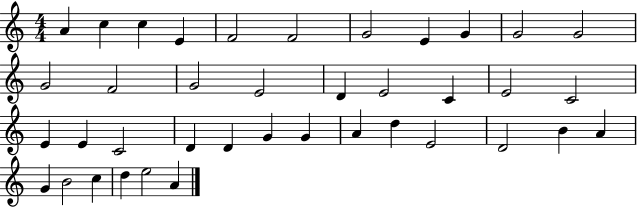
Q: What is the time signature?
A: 4/4